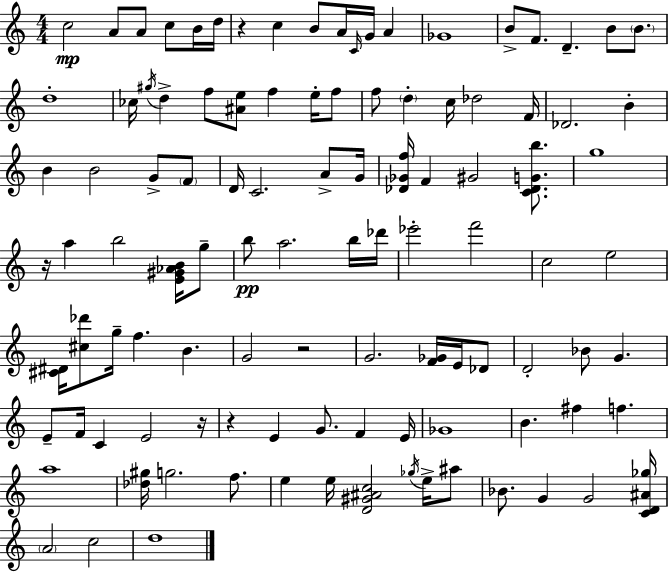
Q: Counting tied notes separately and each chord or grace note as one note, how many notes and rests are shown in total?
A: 106